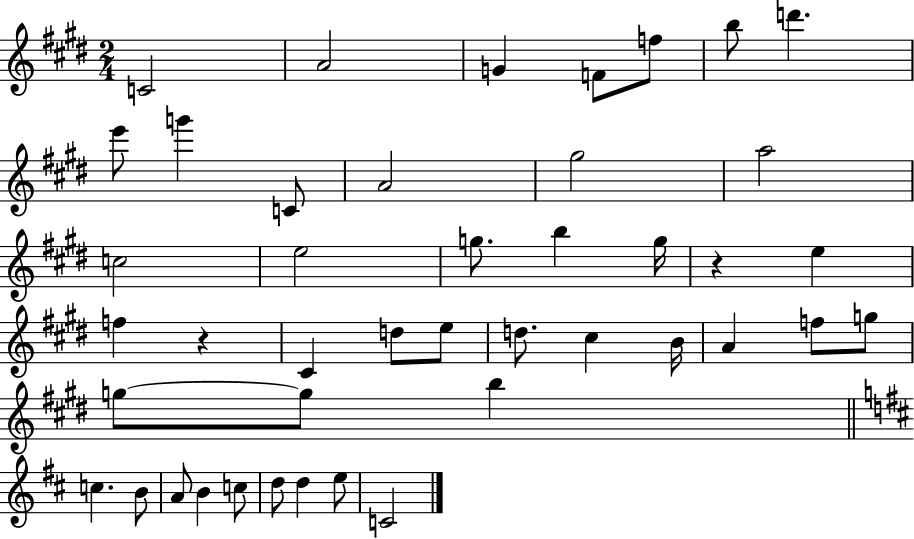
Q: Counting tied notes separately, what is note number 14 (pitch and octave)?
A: C5